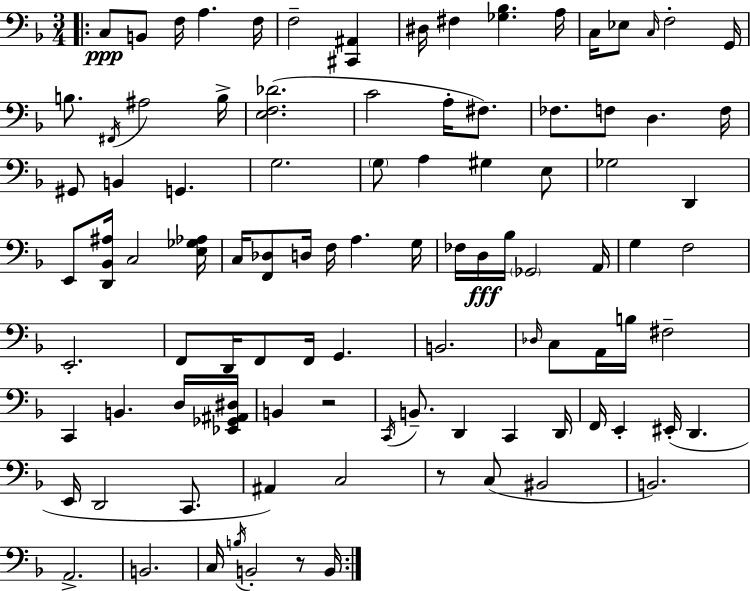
C3/e B2/e F3/s A3/q. F3/s F3/h [C#2,A#2]/q D#3/s F#3/q [Gb3,Bb3]/q. A3/s C3/s Eb3/e {C3/s} F3/h G2/s B3/e. {F#2/s} A#3/h B3/s [E3,F3,Db4]/h. C4/h A3/s F#3/e. Fb3/e. F3/e D3/q. F3/s G#2/e B2/q G2/q. G3/h. G3/e A3/q G#3/q E3/e Gb3/h D2/q E2/e [D2,Bb2,A#3]/s C3/h [E3,Gb3,Ab3]/s C3/s [F2,Db3]/e D3/s F3/s A3/q. G3/s Fb3/s D3/s Bb3/s Gb2/h A2/s G3/q F3/h E2/h. F2/e D2/s F2/e F2/s G2/q. B2/h. {Db3/s} C3/e A2/s B3/s F#3/h C2/q B2/q. D3/s [Eb2,Gb2,A#2,D#3]/s B2/q R/h {C2/s} B2/e. D2/q C2/q D2/s F2/s E2/q E#2/s D2/q. E2/s D2/h C2/e. A#2/q C3/h R/e C3/e B#2/h B2/h. A2/h. B2/h. C3/s {B3/s} B2/h R/e B2/s